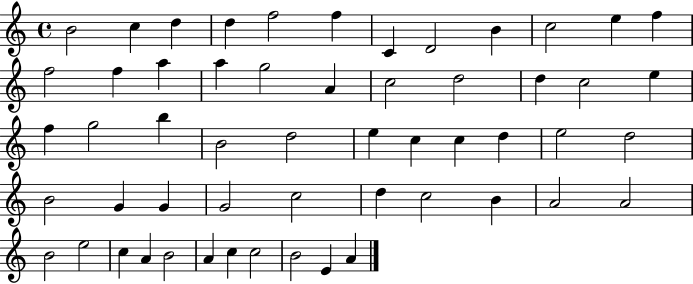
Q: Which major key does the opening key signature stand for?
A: C major